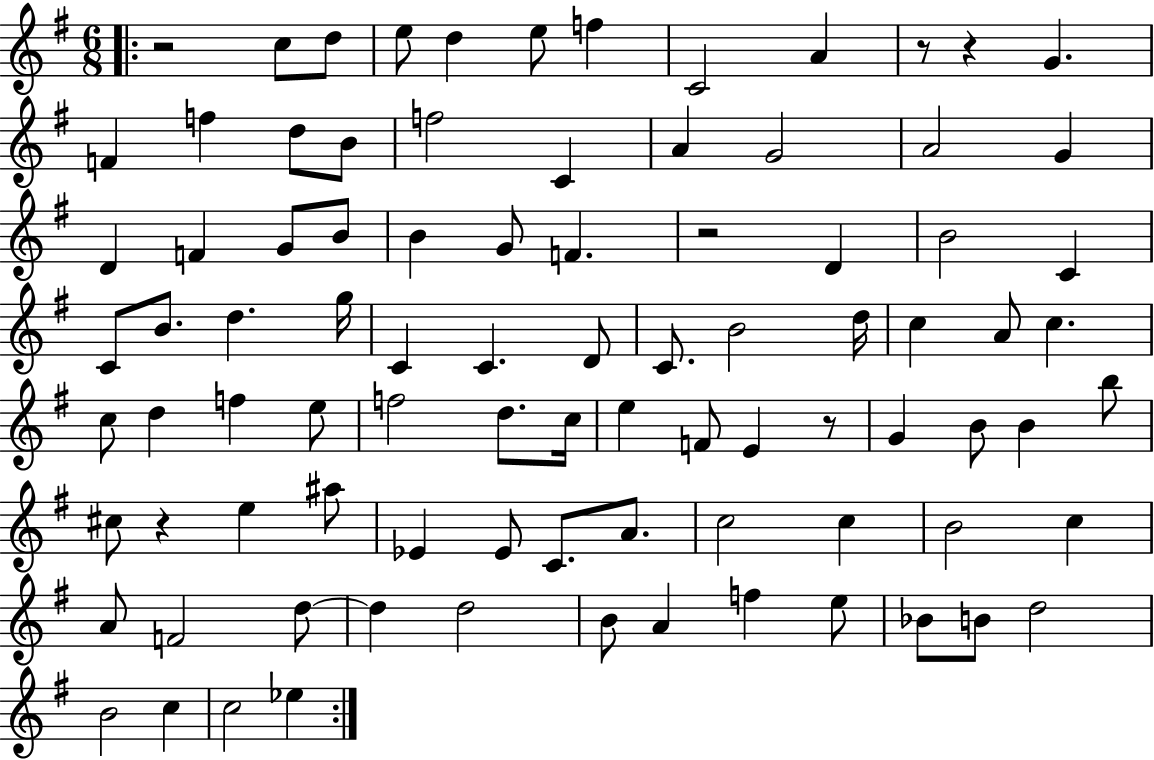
R/h C5/e D5/e E5/e D5/q E5/e F5/q C4/h A4/q R/e R/q G4/q. F4/q F5/q D5/e B4/e F5/h C4/q A4/q G4/h A4/h G4/q D4/q F4/q G4/e B4/e B4/q G4/e F4/q. R/h D4/q B4/h C4/q C4/e B4/e. D5/q. G5/s C4/q C4/q. D4/e C4/e. B4/h D5/s C5/q A4/e C5/q. C5/e D5/q F5/q E5/e F5/h D5/e. C5/s E5/q F4/e E4/q R/e G4/q B4/e B4/q B5/e C#5/e R/q E5/q A#5/e Eb4/q Eb4/e C4/e. A4/e. C5/h C5/q B4/h C5/q A4/e F4/h D5/e D5/q D5/h B4/e A4/q F5/q E5/e Bb4/e B4/e D5/h B4/h C5/q C5/h Eb5/q